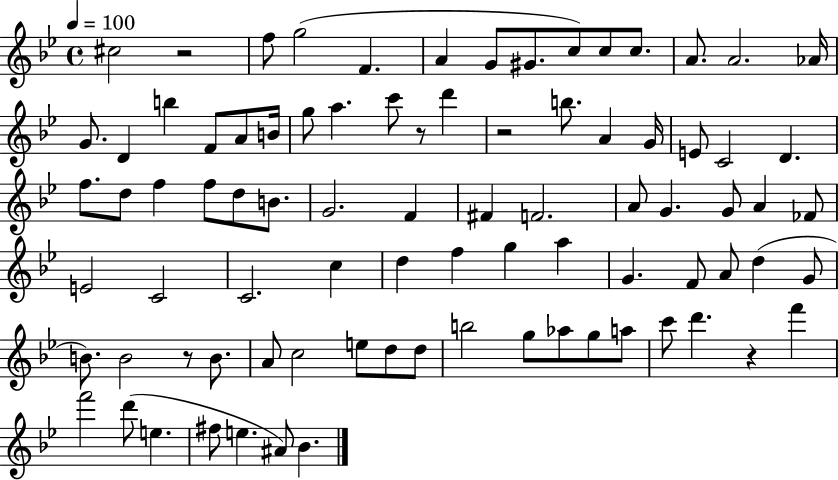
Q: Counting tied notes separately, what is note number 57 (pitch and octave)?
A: G4